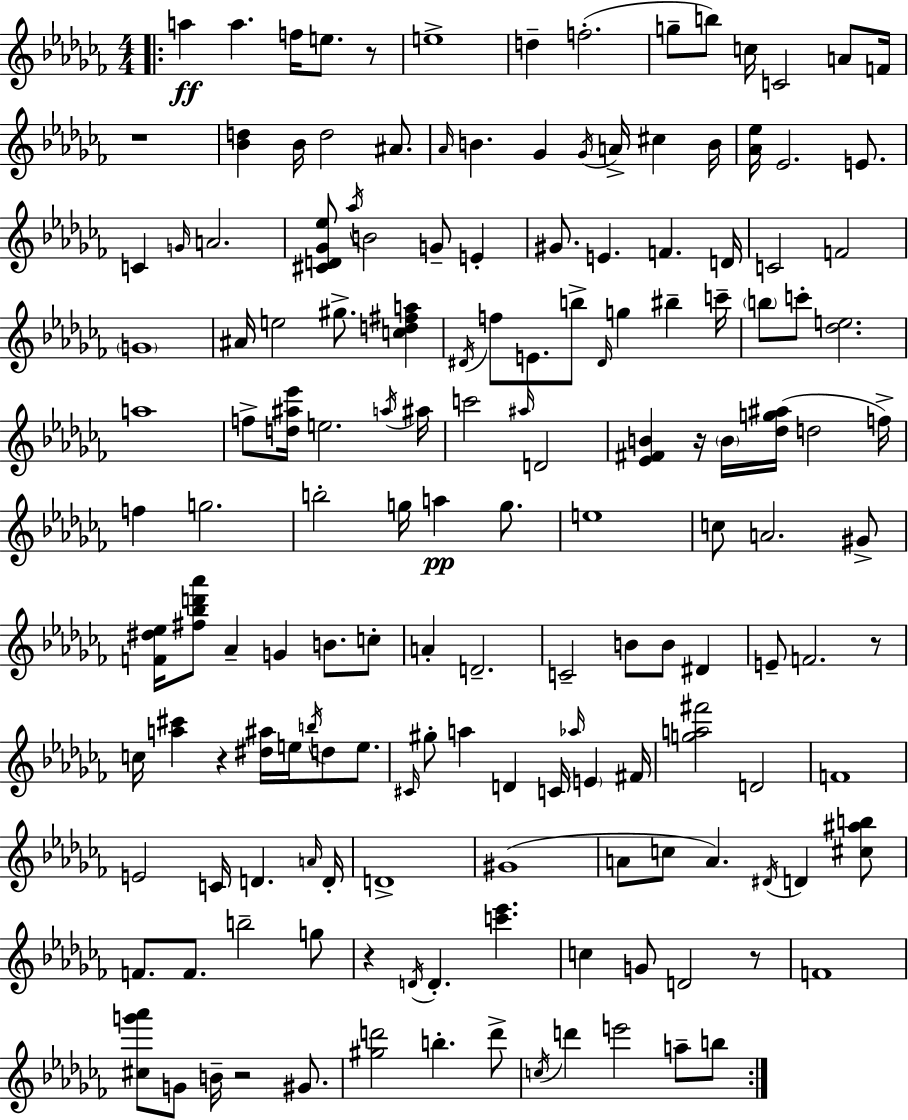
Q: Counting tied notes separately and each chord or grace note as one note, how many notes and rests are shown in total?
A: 157